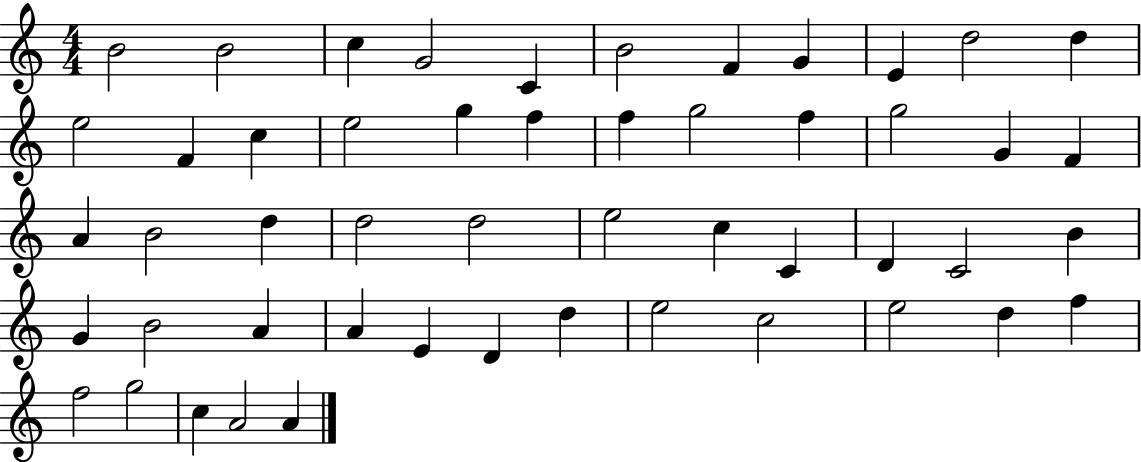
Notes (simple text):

B4/h B4/h C5/q G4/h C4/q B4/h F4/q G4/q E4/q D5/h D5/q E5/h F4/q C5/q E5/h G5/q F5/q F5/q G5/h F5/q G5/h G4/q F4/q A4/q B4/h D5/q D5/h D5/h E5/h C5/q C4/q D4/q C4/h B4/q G4/q B4/h A4/q A4/q E4/q D4/q D5/q E5/h C5/h E5/h D5/q F5/q F5/h G5/h C5/q A4/h A4/q